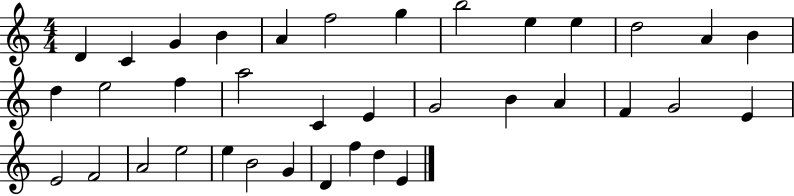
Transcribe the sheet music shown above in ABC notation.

X:1
T:
M:4/4
L:1/8
K:C
D2 C2 G2 B2 | A2 f4 g2 | b4 e2 e2 | d4 A2 B2 |
d2 e4 f2 | a4 C2 E2 | G4 B2 A2 | F2 G4 E2 |
E4 F4 | A4 e4 | e2 B4 G2 | D2 f2 d2 E2 |]